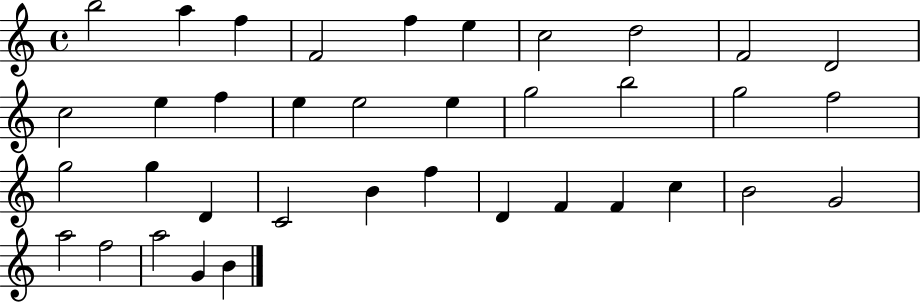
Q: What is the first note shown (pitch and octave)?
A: B5